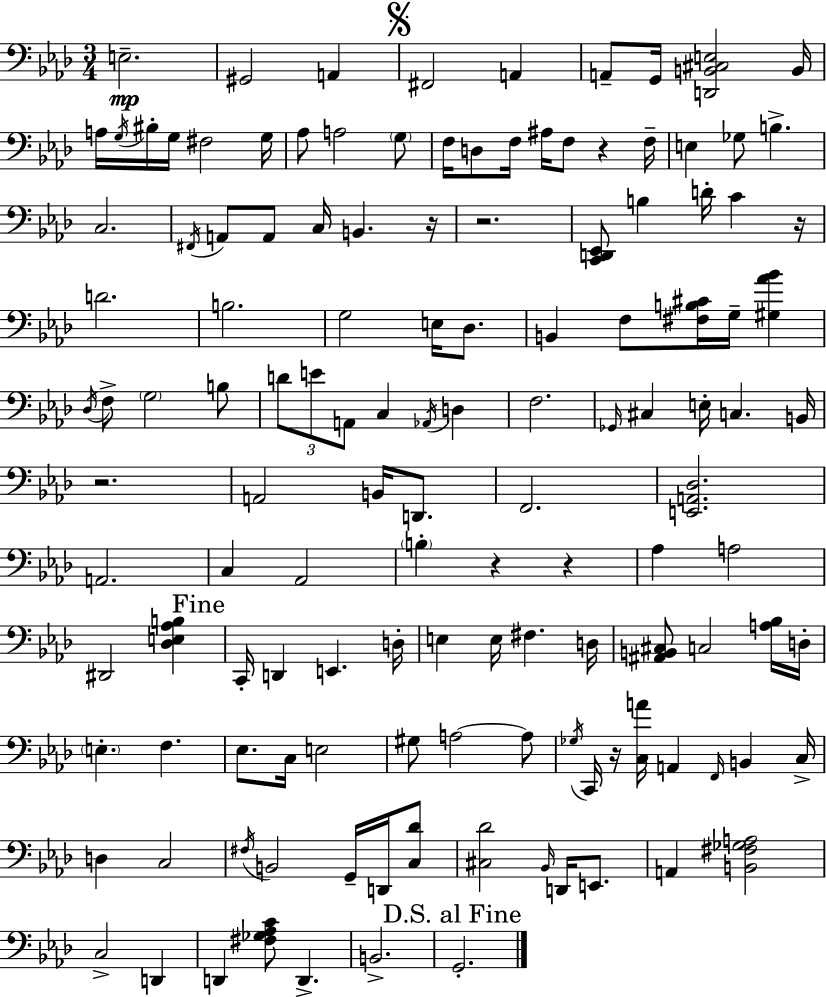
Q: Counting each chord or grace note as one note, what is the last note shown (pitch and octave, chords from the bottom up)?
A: G2